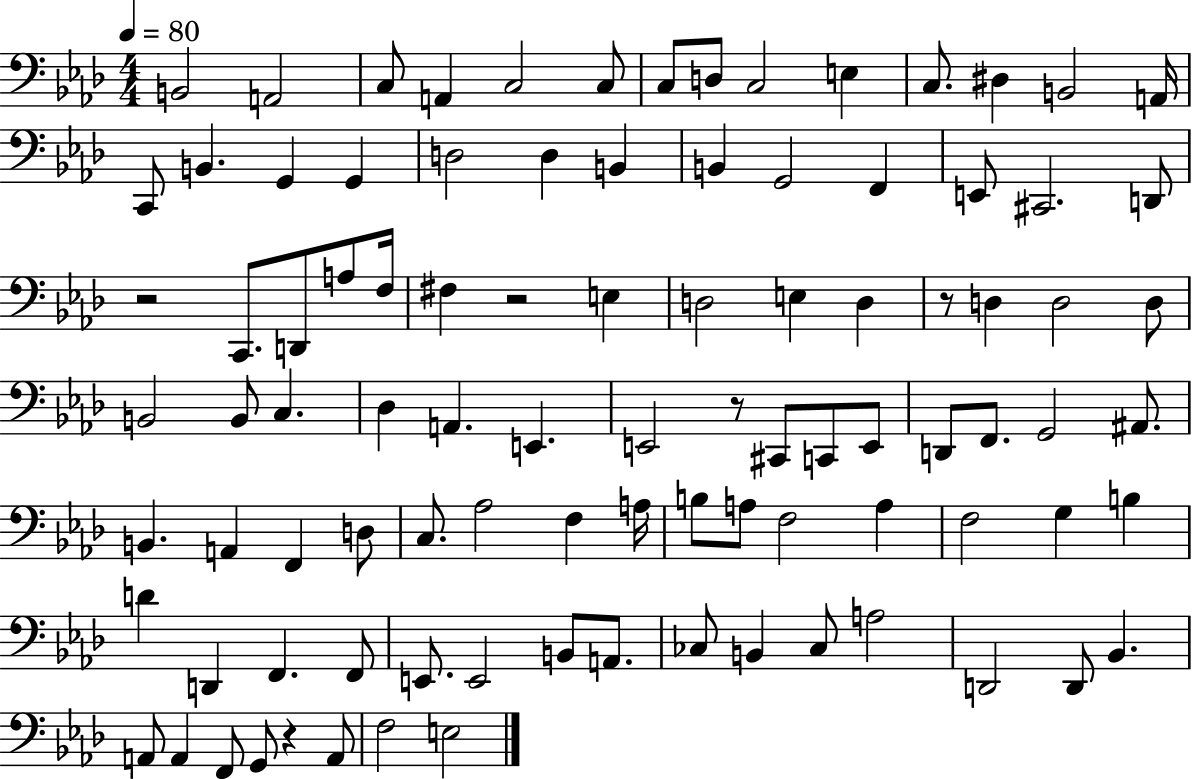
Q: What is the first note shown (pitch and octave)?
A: B2